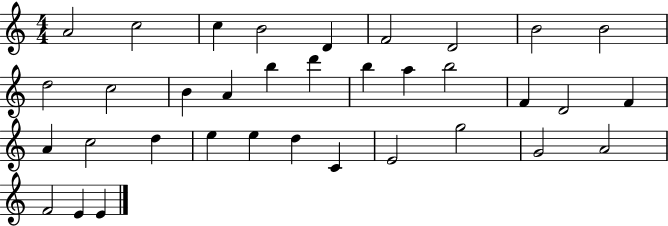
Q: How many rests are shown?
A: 0